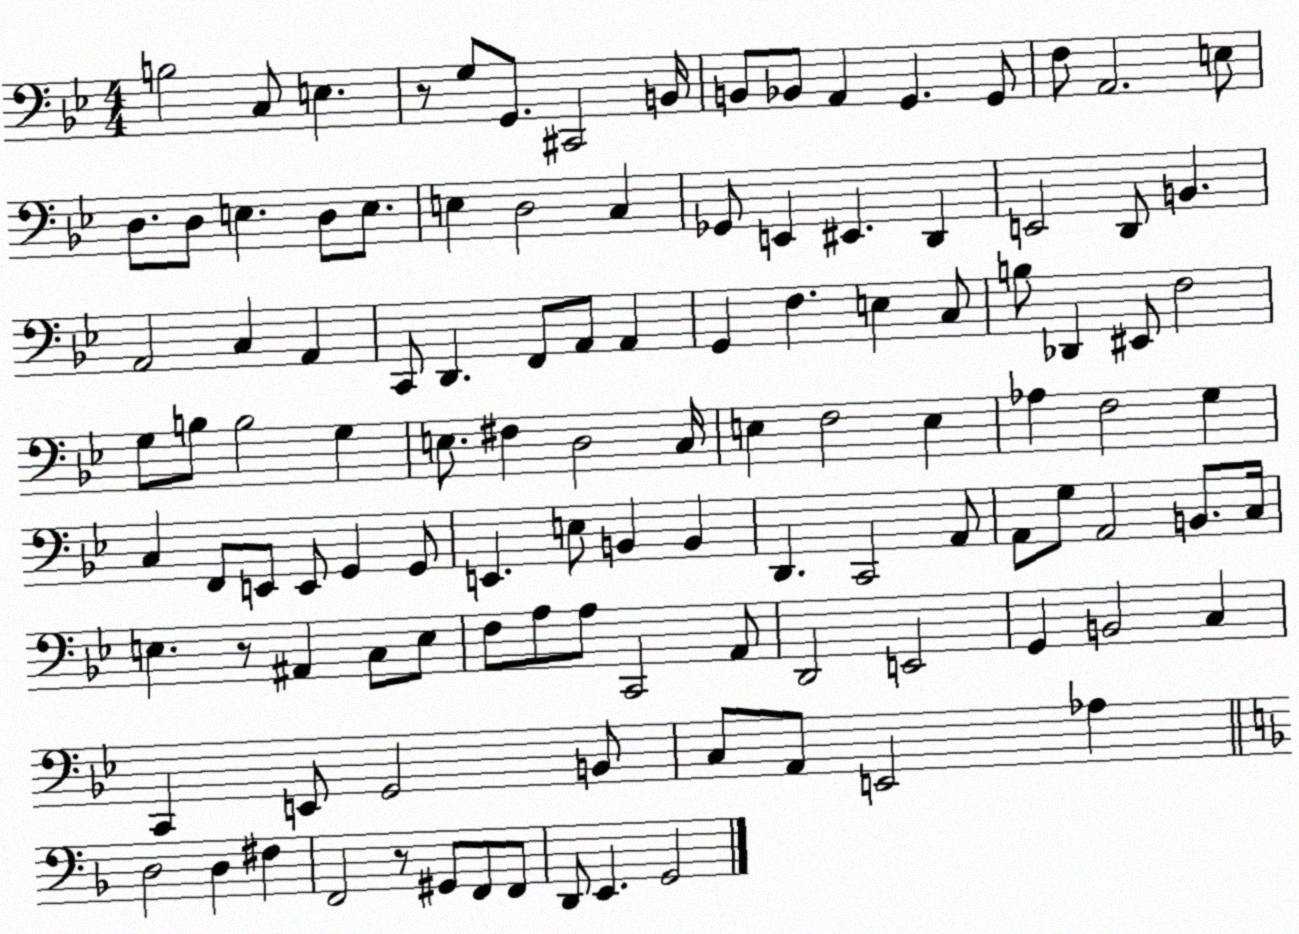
X:1
T:
M:4/4
L:1/8
K:Bb clef=bass
=B,4 C, =E,3 | z G, G,,3/2 ^C,,4 =B,,/2 | =B,, _B,, A,,2 G,,3 G,, | F, A,,6 =E, |
D,3/2 D, =E,3 D, =E,3/2 | =E,2 D,4 C,2 | _G,, =E,,2 ^E,,3 D,,2 | =E,,4 D,, =B,,3 |
A,,4 C,2 A,,2 | C,, D,,3 F,, A,, A,,2 | G,,2 F,3 =E,2 C, | =B, _D,,2 ^E,, F,4 |
G, =B, =B,4 G,2 | =E,3/2 ^F,2 D,4 C,/2 | =E,2 F,4 =E,2 | _A,2 F,4 G,2 |
C,2 F,, =E,, =E,, G,,2 G,, | =E,,3 =E, =B,,2 =B,,2 | D,,3 C,,4 A,, | A,, G, A,,4 =B,,3/2 C,/2 |
=E,3 z ^A,,2 C, =E, | F, A, A, C,,4 A,, | D,,4 =E,,4 | G,,2 =B,,4 C,2 |
C,,2 =E,, G,,4 =B,, | C, A,, =E,,4 _A,2 ||
K:Dm clef=bass
D,4 D,2 ^F,2 | F,,4 z ^G,, F,, F,, | D,, E,,3 G,,4 |]